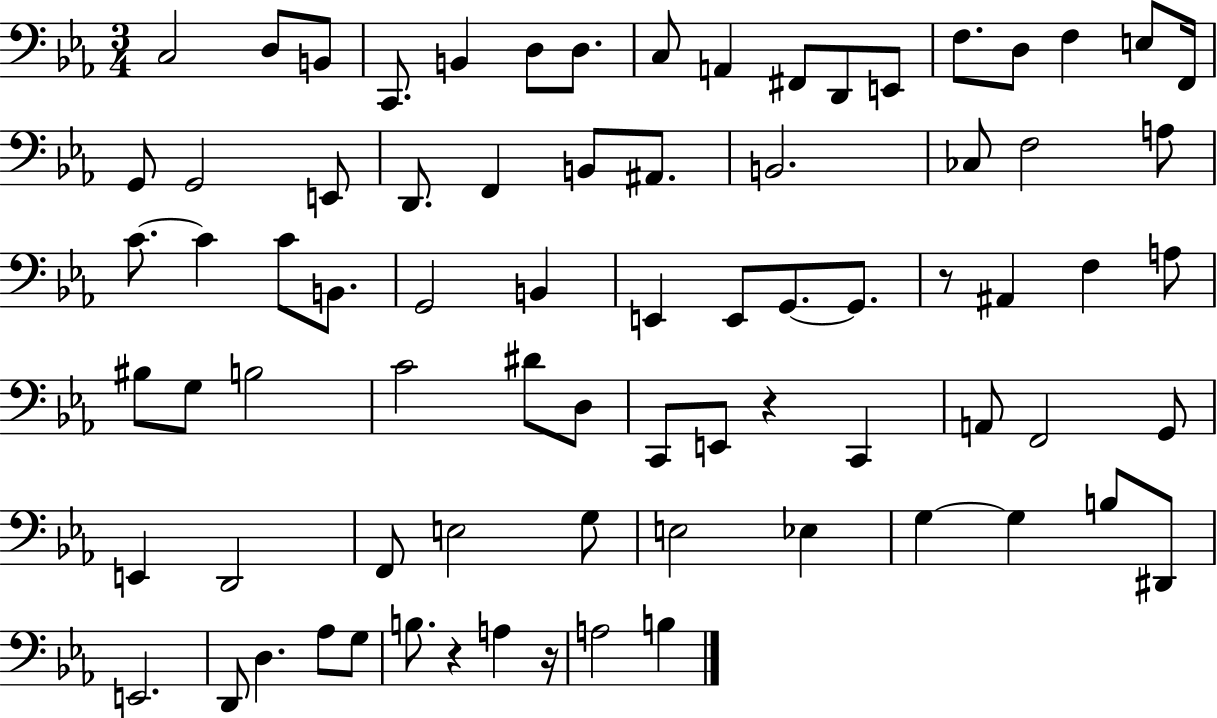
X:1
T:
M:3/4
L:1/8
K:Eb clef=bass
C,4 D, =B,, | C,,3/2 =B,,2 D, D,3/2 | C, =A,,2 ^F,, D,, =E,, | F,3/2 D, F,2 =E, F,,/2 |
G,, G,,4 =E,, | D,,3/2 F,,2 =B,, ^A,,3/2 | =B,,6 | _C, F,4 =A, |
C3/2- C2 C =B,,3/2 | G,,4 =B,,2 | =E,,2 =E,, G,,3/2- G,,3/2 | z ^A,,2 F,2 =A, |
^B, G, =B,4 | C4 ^D =D, | C,, =E,, z2 C,,2 | =A,, F,,4 G,, |
=E,,2 D,,4 | F,, =E,4 G, | =E,4 _E,2 | G,2- G,2 =B, ^D,, |
=E,,6 | D,, D,3 A, G, | =B,3/2 z2 =A,2 z/2 | =A,4 =B,2 |]